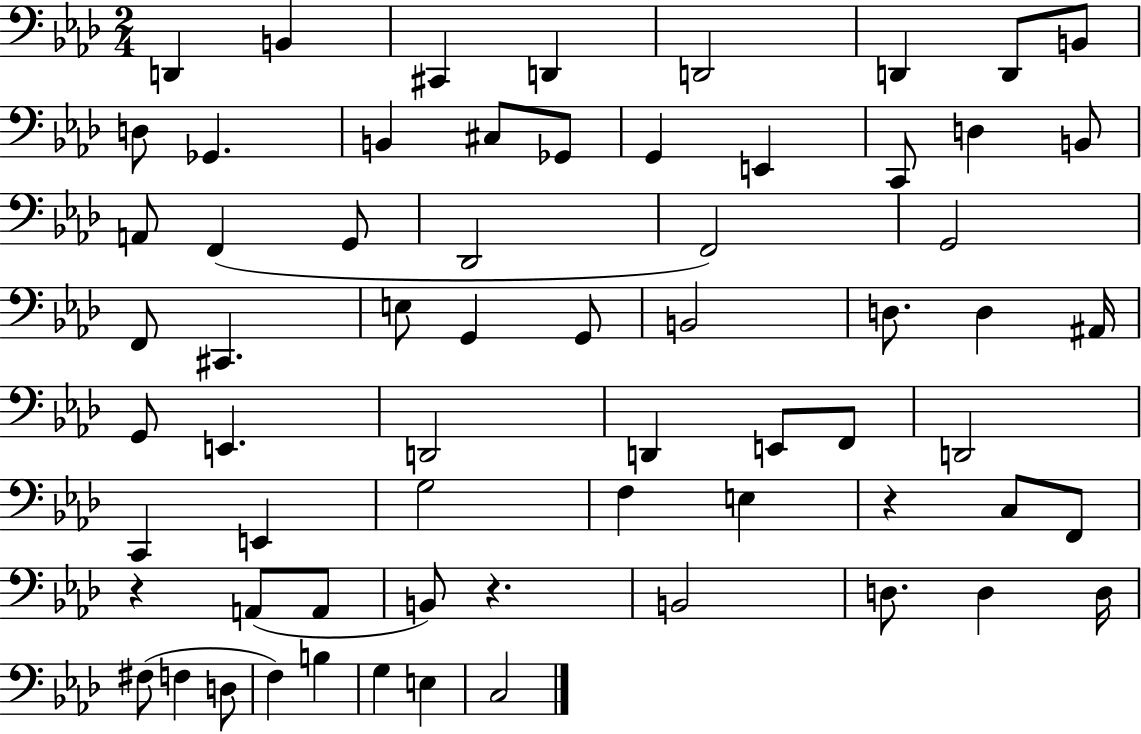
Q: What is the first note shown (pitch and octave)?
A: D2